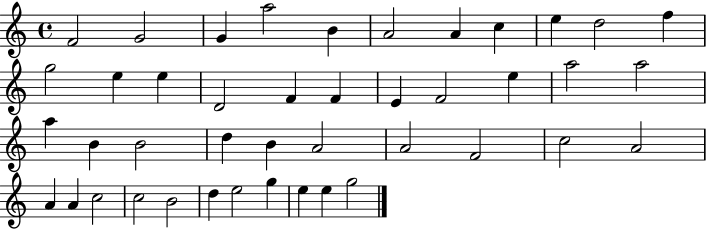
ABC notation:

X:1
T:
M:C
L:1/8
K:C
F4 G4 | G2 a4 B2 | A4 A2 c2 | e2 d4 f2 |
g4 e2 e2 | D4 F2 F2 | E2 F4 e2 | a4 a4 |
a2 B2 B4 | d2 B2 A4 | A4 F4 | c4 A4 |
A2 A2 c4 | c4 B4 | d2 e4 g2 | e2 e2 g4 |]